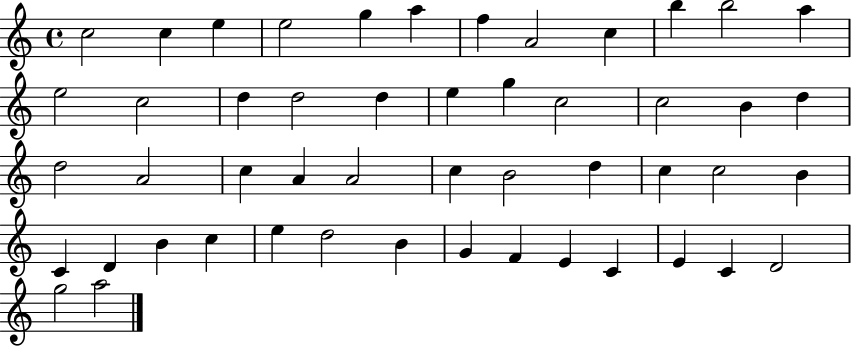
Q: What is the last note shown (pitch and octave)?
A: A5